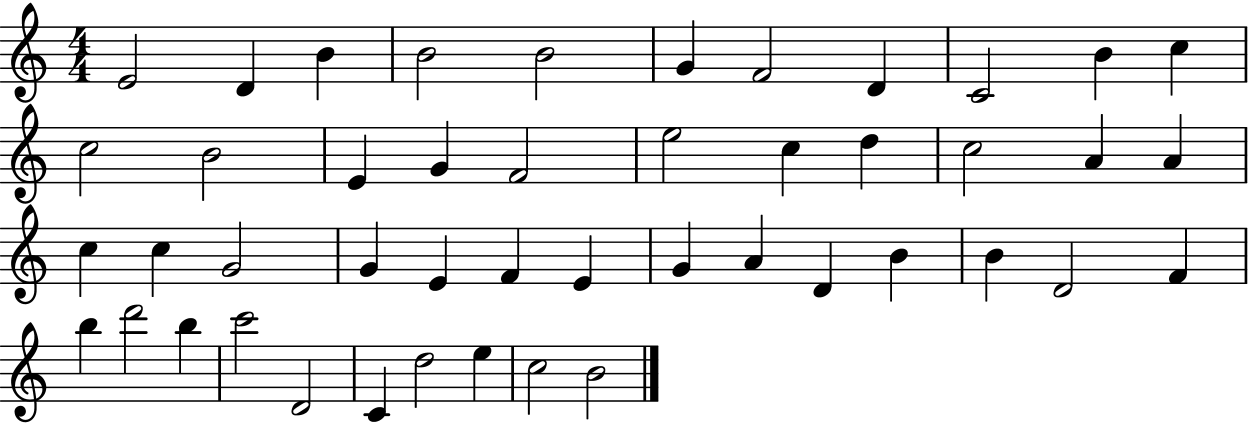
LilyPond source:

{
  \clef treble
  \numericTimeSignature
  \time 4/4
  \key c \major
  e'2 d'4 b'4 | b'2 b'2 | g'4 f'2 d'4 | c'2 b'4 c''4 | \break c''2 b'2 | e'4 g'4 f'2 | e''2 c''4 d''4 | c''2 a'4 a'4 | \break c''4 c''4 g'2 | g'4 e'4 f'4 e'4 | g'4 a'4 d'4 b'4 | b'4 d'2 f'4 | \break b''4 d'''2 b''4 | c'''2 d'2 | c'4 d''2 e''4 | c''2 b'2 | \break \bar "|."
}